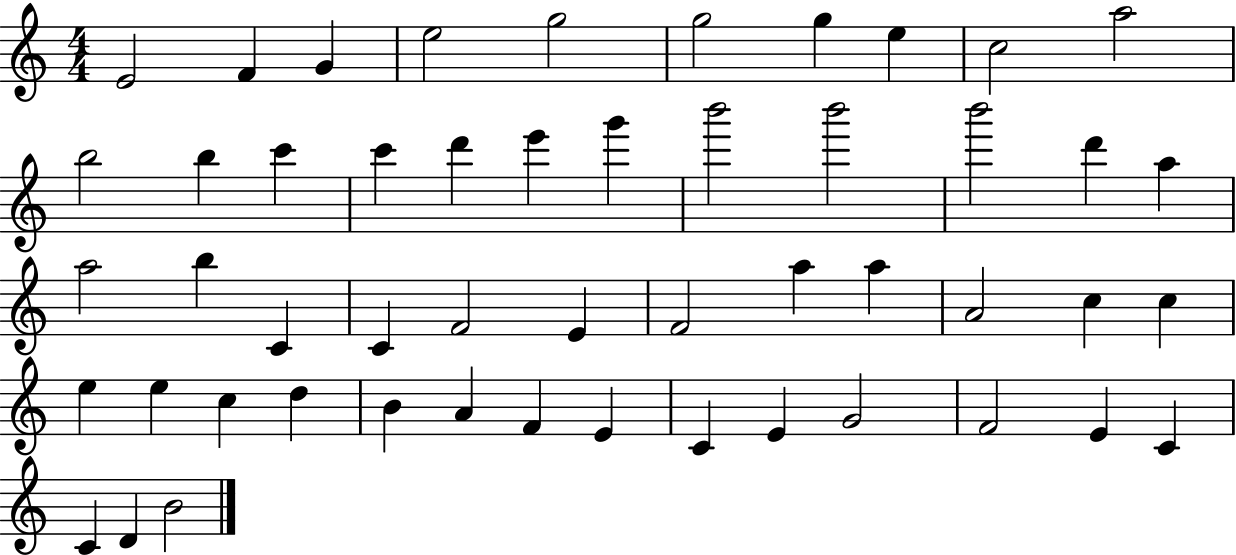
E4/h F4/q G4/q E5/h G5/h G5/h G5/q E5/q C5/h A5/h B5/h B5/q C6/q C6/q D6/q E6/q G6/q B6/h B6/h B6/h D6/q A5/q A5/h B5/q C4/q C4/q F4/h E4/q F4/h A5/q A5/q A4/h C5/q C5/q E5/q E5/q C5/q D5/q B4/q A4/q F4/q E4/q C4/q E4/q G4/h F4/h E4/q C4/q C4/q D4/q B4/h